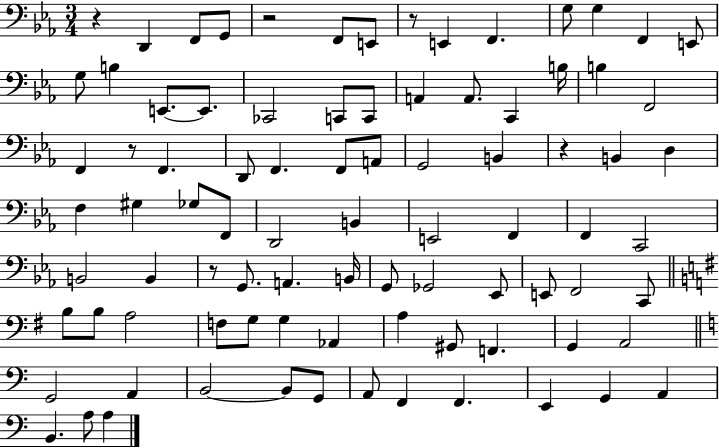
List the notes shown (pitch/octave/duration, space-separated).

R/q D2/q F2/e G2/e R/h F2/e E2/e R/e E2/q F2/q. G3/e G3/q F2/q E2/e G3/e B3/q E2/e. E2/e. Cb2/h C2/e C2/e A2/q A2/e. C2/q B3/s B3/q F2/h F2/q R/e F2/q. D2/e F2/q. F2/e A2/e G2/h B2/q R/q B2/q D3/q F3/q G#3/q Gb3/e F2/e D2/h B2/q E2/h F2/q F2/q C2/h B2/h B2/q R/e G2/e. A2/q. B2/s G2/e Gb2/h Eb2/e E2/e F2/h C2/e B3/e B3/e A3/h F3/e G3/e G3/q Ab2/q A3/q G#2/e F2/q. G2/q A2/h G2/h A2/q B2/h B2/e G2/e A2/e F2/q F2/q. E2/q G2/q A2/q B2/q. A3/e A3/q